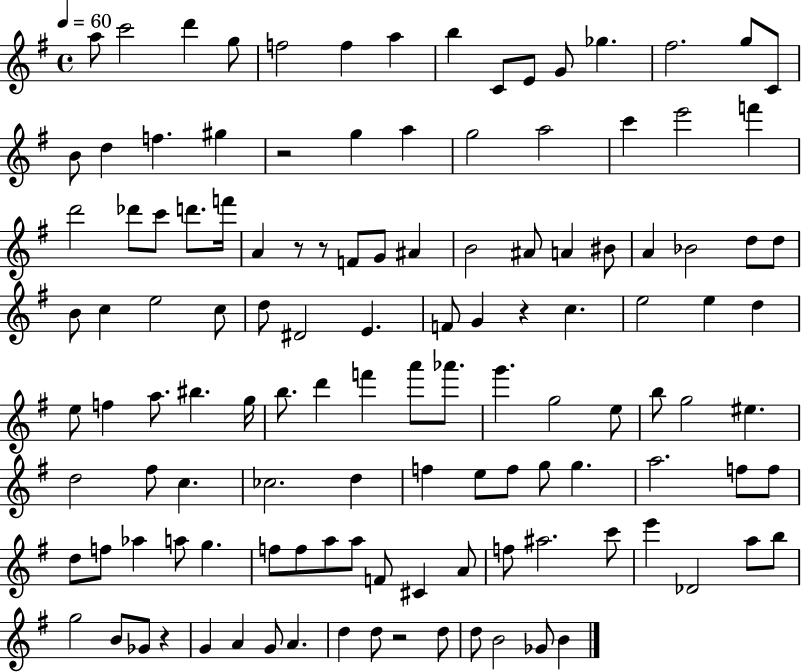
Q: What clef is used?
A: treble